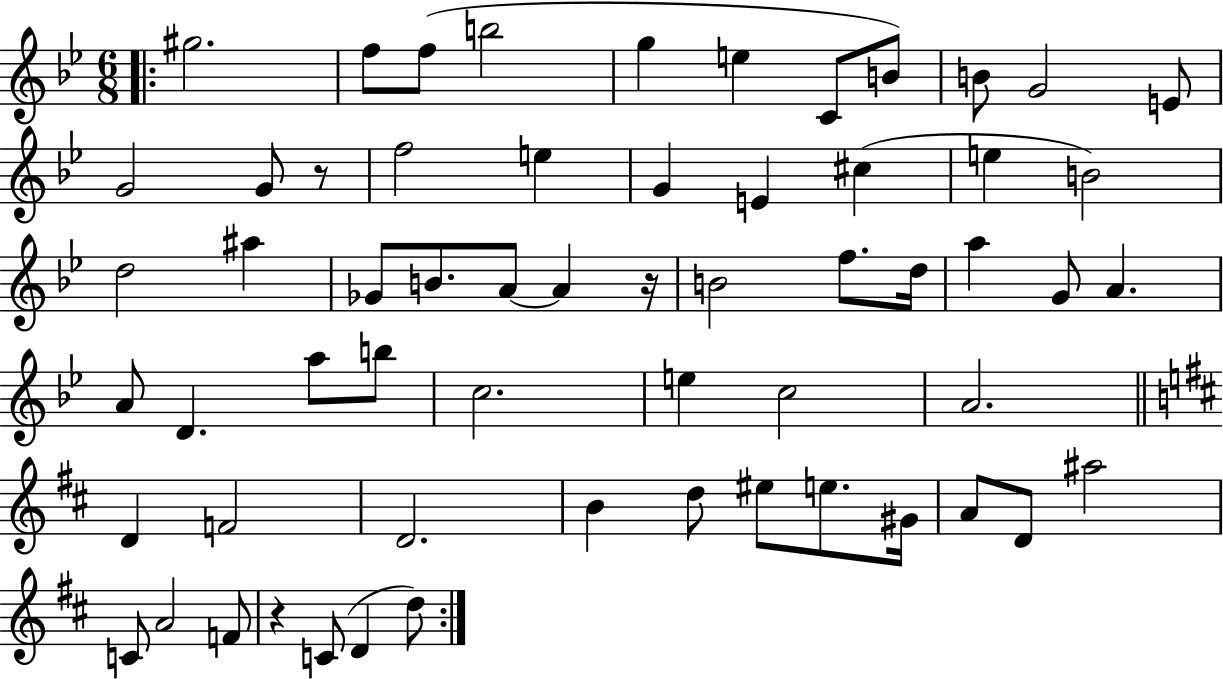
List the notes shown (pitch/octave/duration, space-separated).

G#5/h. F5/e F5/e B5/h G5/q E5/q C4/e B4/e B4/e G4/h E4/e G4/h G4/e R/e F5/h E5/q G4/q E4/q C#5/q E5/q B4/h D5/h A#5/q Gb4/e B4/e. A4/e A4/q R/s B4/h F5/e. D5/s A5/q G4/e A4/q. A4/e D4/q. A5/e B5/e C5/h. E5/q C5/h A4/h. D4/q F4/h D4/h. B4/q D5/e E#5/e E5/e. G#4/s A4/e D4/e A#5/h C4/e A4/h F4/e R/q C4/e D4/q D5/e